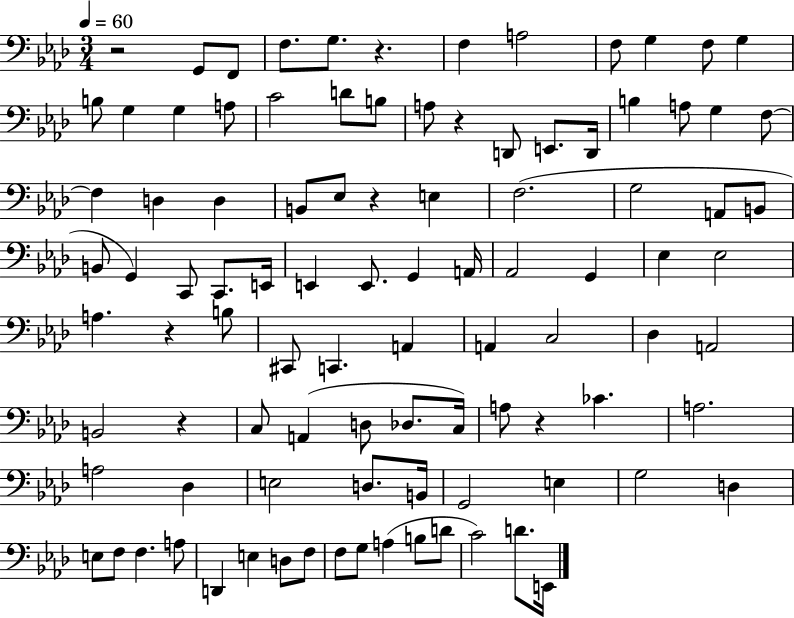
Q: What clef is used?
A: bass